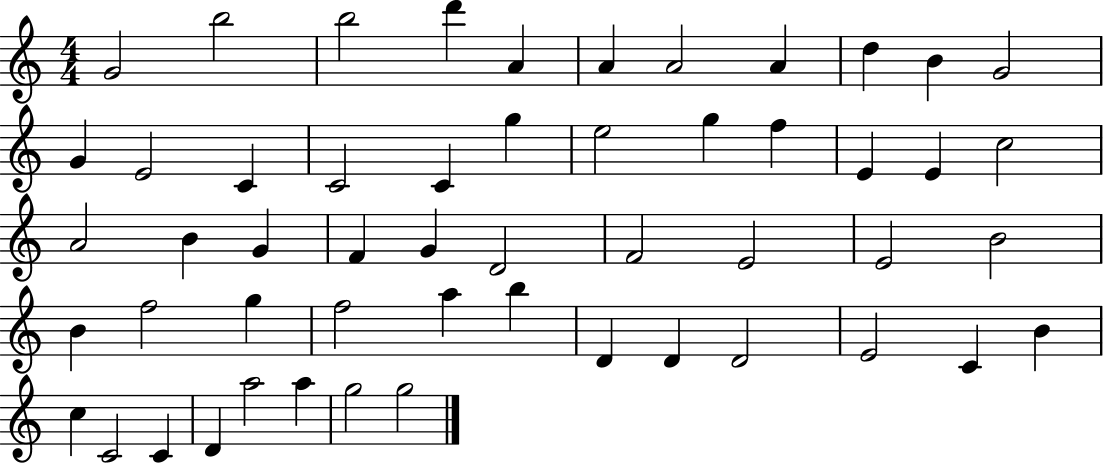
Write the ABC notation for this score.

X:1
T:
M:4/4
L:1/8
K:C
G4 b4 | b4 d'2 A2 | A2 A4 A2 | d2 B2 G4 |
G2 E4 C2 | C4 C2 g2 | e4 g2 f2 | E2 E2 c4 |
A4 B2 G2 | F2 G2 D4 | F4 E4 | E4 B4 |
B2 f4 g2 | f4 a2 b2 | D2 D2 D4 | E4 C2 B2 |
c2 C4 C2 | D2 a4 a2 | g4 g4 |]